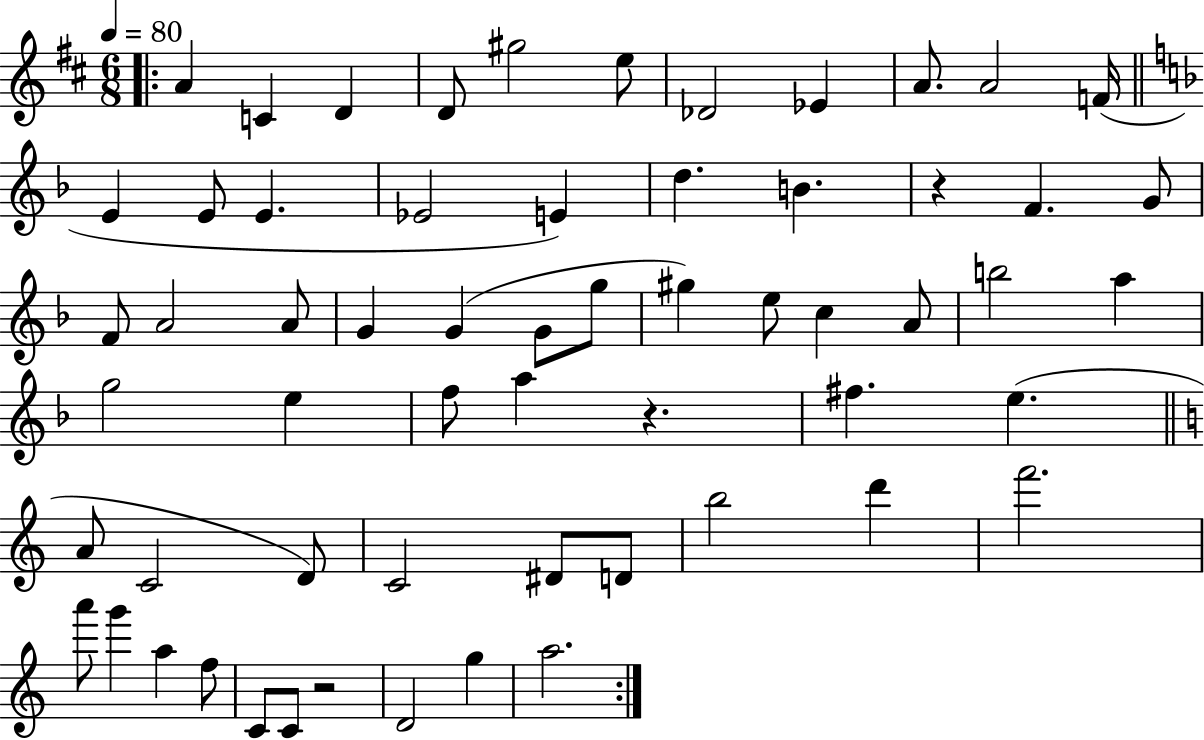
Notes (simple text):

A4/q C4/q D4/q D4/e G#5/h E5/e Db4/h Eb4/q A4/e. A4/h F4/s E4/q E4/e E4/q. Eb4/h E4/q D5/q. B4/q. R/q F4/q. G4/e F4/e A4/h A4/e G4/q G4/q G4/e G5/e G#5/q E5/e C5/q A4/e B5/h A5/q G5/h E5/q F5/e A5/q R/q. F#5/q. E5/q. A4/e C4/h D4/e C4/h D#4/e D4/e B5/h D6/q F6/h. A6/e G6/q A5/q F5/e C4/e C4/e R/h D4/h G5/q A5/h.